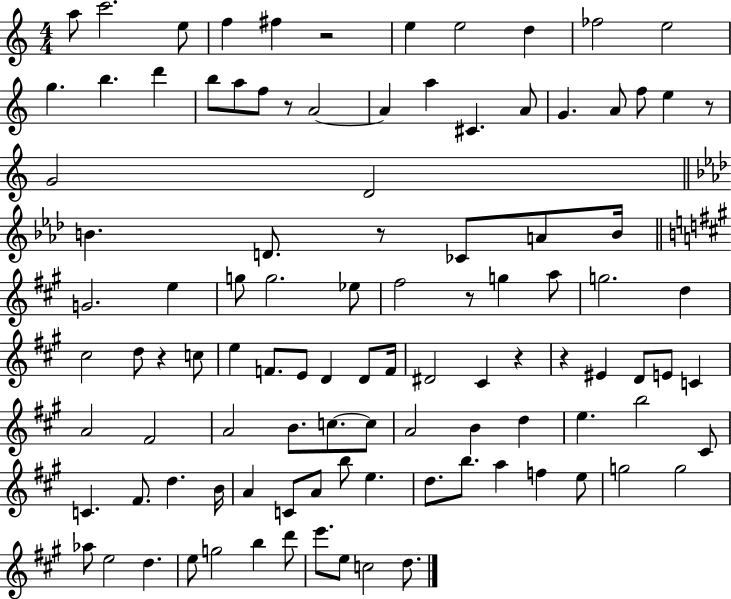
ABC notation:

X:1
T:
M:4/4
L:1/8
K:C
a c'6 e | f2 ^f2 z4 | e2 e4 d2 | _f4 e4 |
g3 b3 d'2 | b a f z A4- | A2 a2 ^C3 A | G3 A f e2 z |
G4 D4 ||
K:Fm
=B3 =D3/2 z _C =A =B/2 ||
K:A
=G6 e2 | =g =g6 _e | f4 z =g2 a | =g6 d2 |
c4 d z2 =c | e2 =F3/2 E D2 D =F/2 | ^D4 C2 z2 | z2 ^E2 D =E =C2 |
A4 F4 | A4 B3/2 =c3/2- =c | A4 B2 d2 | e3 b4 C |
=C3 F3/2 d3 B/2 | A2 =C A b e3 | d3/2 b3/2 a2 =f2 e | =g4 =g4 |
_a e4 d3 | e =g4 b2 d' | e'3/2 e =c4 d3/2 |]